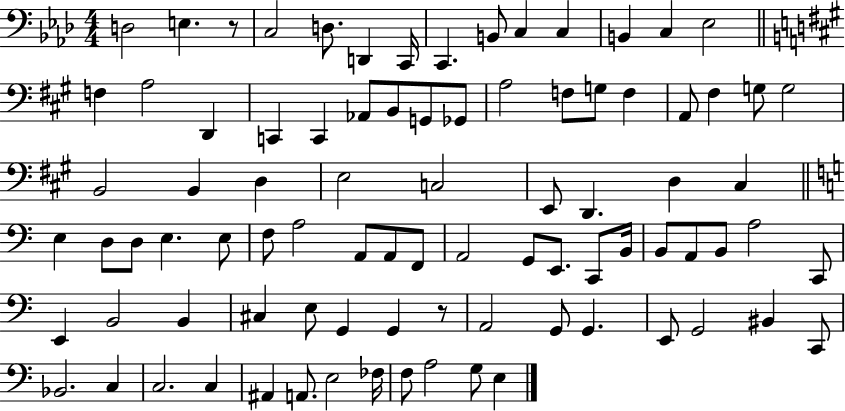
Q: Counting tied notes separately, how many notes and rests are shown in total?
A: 87